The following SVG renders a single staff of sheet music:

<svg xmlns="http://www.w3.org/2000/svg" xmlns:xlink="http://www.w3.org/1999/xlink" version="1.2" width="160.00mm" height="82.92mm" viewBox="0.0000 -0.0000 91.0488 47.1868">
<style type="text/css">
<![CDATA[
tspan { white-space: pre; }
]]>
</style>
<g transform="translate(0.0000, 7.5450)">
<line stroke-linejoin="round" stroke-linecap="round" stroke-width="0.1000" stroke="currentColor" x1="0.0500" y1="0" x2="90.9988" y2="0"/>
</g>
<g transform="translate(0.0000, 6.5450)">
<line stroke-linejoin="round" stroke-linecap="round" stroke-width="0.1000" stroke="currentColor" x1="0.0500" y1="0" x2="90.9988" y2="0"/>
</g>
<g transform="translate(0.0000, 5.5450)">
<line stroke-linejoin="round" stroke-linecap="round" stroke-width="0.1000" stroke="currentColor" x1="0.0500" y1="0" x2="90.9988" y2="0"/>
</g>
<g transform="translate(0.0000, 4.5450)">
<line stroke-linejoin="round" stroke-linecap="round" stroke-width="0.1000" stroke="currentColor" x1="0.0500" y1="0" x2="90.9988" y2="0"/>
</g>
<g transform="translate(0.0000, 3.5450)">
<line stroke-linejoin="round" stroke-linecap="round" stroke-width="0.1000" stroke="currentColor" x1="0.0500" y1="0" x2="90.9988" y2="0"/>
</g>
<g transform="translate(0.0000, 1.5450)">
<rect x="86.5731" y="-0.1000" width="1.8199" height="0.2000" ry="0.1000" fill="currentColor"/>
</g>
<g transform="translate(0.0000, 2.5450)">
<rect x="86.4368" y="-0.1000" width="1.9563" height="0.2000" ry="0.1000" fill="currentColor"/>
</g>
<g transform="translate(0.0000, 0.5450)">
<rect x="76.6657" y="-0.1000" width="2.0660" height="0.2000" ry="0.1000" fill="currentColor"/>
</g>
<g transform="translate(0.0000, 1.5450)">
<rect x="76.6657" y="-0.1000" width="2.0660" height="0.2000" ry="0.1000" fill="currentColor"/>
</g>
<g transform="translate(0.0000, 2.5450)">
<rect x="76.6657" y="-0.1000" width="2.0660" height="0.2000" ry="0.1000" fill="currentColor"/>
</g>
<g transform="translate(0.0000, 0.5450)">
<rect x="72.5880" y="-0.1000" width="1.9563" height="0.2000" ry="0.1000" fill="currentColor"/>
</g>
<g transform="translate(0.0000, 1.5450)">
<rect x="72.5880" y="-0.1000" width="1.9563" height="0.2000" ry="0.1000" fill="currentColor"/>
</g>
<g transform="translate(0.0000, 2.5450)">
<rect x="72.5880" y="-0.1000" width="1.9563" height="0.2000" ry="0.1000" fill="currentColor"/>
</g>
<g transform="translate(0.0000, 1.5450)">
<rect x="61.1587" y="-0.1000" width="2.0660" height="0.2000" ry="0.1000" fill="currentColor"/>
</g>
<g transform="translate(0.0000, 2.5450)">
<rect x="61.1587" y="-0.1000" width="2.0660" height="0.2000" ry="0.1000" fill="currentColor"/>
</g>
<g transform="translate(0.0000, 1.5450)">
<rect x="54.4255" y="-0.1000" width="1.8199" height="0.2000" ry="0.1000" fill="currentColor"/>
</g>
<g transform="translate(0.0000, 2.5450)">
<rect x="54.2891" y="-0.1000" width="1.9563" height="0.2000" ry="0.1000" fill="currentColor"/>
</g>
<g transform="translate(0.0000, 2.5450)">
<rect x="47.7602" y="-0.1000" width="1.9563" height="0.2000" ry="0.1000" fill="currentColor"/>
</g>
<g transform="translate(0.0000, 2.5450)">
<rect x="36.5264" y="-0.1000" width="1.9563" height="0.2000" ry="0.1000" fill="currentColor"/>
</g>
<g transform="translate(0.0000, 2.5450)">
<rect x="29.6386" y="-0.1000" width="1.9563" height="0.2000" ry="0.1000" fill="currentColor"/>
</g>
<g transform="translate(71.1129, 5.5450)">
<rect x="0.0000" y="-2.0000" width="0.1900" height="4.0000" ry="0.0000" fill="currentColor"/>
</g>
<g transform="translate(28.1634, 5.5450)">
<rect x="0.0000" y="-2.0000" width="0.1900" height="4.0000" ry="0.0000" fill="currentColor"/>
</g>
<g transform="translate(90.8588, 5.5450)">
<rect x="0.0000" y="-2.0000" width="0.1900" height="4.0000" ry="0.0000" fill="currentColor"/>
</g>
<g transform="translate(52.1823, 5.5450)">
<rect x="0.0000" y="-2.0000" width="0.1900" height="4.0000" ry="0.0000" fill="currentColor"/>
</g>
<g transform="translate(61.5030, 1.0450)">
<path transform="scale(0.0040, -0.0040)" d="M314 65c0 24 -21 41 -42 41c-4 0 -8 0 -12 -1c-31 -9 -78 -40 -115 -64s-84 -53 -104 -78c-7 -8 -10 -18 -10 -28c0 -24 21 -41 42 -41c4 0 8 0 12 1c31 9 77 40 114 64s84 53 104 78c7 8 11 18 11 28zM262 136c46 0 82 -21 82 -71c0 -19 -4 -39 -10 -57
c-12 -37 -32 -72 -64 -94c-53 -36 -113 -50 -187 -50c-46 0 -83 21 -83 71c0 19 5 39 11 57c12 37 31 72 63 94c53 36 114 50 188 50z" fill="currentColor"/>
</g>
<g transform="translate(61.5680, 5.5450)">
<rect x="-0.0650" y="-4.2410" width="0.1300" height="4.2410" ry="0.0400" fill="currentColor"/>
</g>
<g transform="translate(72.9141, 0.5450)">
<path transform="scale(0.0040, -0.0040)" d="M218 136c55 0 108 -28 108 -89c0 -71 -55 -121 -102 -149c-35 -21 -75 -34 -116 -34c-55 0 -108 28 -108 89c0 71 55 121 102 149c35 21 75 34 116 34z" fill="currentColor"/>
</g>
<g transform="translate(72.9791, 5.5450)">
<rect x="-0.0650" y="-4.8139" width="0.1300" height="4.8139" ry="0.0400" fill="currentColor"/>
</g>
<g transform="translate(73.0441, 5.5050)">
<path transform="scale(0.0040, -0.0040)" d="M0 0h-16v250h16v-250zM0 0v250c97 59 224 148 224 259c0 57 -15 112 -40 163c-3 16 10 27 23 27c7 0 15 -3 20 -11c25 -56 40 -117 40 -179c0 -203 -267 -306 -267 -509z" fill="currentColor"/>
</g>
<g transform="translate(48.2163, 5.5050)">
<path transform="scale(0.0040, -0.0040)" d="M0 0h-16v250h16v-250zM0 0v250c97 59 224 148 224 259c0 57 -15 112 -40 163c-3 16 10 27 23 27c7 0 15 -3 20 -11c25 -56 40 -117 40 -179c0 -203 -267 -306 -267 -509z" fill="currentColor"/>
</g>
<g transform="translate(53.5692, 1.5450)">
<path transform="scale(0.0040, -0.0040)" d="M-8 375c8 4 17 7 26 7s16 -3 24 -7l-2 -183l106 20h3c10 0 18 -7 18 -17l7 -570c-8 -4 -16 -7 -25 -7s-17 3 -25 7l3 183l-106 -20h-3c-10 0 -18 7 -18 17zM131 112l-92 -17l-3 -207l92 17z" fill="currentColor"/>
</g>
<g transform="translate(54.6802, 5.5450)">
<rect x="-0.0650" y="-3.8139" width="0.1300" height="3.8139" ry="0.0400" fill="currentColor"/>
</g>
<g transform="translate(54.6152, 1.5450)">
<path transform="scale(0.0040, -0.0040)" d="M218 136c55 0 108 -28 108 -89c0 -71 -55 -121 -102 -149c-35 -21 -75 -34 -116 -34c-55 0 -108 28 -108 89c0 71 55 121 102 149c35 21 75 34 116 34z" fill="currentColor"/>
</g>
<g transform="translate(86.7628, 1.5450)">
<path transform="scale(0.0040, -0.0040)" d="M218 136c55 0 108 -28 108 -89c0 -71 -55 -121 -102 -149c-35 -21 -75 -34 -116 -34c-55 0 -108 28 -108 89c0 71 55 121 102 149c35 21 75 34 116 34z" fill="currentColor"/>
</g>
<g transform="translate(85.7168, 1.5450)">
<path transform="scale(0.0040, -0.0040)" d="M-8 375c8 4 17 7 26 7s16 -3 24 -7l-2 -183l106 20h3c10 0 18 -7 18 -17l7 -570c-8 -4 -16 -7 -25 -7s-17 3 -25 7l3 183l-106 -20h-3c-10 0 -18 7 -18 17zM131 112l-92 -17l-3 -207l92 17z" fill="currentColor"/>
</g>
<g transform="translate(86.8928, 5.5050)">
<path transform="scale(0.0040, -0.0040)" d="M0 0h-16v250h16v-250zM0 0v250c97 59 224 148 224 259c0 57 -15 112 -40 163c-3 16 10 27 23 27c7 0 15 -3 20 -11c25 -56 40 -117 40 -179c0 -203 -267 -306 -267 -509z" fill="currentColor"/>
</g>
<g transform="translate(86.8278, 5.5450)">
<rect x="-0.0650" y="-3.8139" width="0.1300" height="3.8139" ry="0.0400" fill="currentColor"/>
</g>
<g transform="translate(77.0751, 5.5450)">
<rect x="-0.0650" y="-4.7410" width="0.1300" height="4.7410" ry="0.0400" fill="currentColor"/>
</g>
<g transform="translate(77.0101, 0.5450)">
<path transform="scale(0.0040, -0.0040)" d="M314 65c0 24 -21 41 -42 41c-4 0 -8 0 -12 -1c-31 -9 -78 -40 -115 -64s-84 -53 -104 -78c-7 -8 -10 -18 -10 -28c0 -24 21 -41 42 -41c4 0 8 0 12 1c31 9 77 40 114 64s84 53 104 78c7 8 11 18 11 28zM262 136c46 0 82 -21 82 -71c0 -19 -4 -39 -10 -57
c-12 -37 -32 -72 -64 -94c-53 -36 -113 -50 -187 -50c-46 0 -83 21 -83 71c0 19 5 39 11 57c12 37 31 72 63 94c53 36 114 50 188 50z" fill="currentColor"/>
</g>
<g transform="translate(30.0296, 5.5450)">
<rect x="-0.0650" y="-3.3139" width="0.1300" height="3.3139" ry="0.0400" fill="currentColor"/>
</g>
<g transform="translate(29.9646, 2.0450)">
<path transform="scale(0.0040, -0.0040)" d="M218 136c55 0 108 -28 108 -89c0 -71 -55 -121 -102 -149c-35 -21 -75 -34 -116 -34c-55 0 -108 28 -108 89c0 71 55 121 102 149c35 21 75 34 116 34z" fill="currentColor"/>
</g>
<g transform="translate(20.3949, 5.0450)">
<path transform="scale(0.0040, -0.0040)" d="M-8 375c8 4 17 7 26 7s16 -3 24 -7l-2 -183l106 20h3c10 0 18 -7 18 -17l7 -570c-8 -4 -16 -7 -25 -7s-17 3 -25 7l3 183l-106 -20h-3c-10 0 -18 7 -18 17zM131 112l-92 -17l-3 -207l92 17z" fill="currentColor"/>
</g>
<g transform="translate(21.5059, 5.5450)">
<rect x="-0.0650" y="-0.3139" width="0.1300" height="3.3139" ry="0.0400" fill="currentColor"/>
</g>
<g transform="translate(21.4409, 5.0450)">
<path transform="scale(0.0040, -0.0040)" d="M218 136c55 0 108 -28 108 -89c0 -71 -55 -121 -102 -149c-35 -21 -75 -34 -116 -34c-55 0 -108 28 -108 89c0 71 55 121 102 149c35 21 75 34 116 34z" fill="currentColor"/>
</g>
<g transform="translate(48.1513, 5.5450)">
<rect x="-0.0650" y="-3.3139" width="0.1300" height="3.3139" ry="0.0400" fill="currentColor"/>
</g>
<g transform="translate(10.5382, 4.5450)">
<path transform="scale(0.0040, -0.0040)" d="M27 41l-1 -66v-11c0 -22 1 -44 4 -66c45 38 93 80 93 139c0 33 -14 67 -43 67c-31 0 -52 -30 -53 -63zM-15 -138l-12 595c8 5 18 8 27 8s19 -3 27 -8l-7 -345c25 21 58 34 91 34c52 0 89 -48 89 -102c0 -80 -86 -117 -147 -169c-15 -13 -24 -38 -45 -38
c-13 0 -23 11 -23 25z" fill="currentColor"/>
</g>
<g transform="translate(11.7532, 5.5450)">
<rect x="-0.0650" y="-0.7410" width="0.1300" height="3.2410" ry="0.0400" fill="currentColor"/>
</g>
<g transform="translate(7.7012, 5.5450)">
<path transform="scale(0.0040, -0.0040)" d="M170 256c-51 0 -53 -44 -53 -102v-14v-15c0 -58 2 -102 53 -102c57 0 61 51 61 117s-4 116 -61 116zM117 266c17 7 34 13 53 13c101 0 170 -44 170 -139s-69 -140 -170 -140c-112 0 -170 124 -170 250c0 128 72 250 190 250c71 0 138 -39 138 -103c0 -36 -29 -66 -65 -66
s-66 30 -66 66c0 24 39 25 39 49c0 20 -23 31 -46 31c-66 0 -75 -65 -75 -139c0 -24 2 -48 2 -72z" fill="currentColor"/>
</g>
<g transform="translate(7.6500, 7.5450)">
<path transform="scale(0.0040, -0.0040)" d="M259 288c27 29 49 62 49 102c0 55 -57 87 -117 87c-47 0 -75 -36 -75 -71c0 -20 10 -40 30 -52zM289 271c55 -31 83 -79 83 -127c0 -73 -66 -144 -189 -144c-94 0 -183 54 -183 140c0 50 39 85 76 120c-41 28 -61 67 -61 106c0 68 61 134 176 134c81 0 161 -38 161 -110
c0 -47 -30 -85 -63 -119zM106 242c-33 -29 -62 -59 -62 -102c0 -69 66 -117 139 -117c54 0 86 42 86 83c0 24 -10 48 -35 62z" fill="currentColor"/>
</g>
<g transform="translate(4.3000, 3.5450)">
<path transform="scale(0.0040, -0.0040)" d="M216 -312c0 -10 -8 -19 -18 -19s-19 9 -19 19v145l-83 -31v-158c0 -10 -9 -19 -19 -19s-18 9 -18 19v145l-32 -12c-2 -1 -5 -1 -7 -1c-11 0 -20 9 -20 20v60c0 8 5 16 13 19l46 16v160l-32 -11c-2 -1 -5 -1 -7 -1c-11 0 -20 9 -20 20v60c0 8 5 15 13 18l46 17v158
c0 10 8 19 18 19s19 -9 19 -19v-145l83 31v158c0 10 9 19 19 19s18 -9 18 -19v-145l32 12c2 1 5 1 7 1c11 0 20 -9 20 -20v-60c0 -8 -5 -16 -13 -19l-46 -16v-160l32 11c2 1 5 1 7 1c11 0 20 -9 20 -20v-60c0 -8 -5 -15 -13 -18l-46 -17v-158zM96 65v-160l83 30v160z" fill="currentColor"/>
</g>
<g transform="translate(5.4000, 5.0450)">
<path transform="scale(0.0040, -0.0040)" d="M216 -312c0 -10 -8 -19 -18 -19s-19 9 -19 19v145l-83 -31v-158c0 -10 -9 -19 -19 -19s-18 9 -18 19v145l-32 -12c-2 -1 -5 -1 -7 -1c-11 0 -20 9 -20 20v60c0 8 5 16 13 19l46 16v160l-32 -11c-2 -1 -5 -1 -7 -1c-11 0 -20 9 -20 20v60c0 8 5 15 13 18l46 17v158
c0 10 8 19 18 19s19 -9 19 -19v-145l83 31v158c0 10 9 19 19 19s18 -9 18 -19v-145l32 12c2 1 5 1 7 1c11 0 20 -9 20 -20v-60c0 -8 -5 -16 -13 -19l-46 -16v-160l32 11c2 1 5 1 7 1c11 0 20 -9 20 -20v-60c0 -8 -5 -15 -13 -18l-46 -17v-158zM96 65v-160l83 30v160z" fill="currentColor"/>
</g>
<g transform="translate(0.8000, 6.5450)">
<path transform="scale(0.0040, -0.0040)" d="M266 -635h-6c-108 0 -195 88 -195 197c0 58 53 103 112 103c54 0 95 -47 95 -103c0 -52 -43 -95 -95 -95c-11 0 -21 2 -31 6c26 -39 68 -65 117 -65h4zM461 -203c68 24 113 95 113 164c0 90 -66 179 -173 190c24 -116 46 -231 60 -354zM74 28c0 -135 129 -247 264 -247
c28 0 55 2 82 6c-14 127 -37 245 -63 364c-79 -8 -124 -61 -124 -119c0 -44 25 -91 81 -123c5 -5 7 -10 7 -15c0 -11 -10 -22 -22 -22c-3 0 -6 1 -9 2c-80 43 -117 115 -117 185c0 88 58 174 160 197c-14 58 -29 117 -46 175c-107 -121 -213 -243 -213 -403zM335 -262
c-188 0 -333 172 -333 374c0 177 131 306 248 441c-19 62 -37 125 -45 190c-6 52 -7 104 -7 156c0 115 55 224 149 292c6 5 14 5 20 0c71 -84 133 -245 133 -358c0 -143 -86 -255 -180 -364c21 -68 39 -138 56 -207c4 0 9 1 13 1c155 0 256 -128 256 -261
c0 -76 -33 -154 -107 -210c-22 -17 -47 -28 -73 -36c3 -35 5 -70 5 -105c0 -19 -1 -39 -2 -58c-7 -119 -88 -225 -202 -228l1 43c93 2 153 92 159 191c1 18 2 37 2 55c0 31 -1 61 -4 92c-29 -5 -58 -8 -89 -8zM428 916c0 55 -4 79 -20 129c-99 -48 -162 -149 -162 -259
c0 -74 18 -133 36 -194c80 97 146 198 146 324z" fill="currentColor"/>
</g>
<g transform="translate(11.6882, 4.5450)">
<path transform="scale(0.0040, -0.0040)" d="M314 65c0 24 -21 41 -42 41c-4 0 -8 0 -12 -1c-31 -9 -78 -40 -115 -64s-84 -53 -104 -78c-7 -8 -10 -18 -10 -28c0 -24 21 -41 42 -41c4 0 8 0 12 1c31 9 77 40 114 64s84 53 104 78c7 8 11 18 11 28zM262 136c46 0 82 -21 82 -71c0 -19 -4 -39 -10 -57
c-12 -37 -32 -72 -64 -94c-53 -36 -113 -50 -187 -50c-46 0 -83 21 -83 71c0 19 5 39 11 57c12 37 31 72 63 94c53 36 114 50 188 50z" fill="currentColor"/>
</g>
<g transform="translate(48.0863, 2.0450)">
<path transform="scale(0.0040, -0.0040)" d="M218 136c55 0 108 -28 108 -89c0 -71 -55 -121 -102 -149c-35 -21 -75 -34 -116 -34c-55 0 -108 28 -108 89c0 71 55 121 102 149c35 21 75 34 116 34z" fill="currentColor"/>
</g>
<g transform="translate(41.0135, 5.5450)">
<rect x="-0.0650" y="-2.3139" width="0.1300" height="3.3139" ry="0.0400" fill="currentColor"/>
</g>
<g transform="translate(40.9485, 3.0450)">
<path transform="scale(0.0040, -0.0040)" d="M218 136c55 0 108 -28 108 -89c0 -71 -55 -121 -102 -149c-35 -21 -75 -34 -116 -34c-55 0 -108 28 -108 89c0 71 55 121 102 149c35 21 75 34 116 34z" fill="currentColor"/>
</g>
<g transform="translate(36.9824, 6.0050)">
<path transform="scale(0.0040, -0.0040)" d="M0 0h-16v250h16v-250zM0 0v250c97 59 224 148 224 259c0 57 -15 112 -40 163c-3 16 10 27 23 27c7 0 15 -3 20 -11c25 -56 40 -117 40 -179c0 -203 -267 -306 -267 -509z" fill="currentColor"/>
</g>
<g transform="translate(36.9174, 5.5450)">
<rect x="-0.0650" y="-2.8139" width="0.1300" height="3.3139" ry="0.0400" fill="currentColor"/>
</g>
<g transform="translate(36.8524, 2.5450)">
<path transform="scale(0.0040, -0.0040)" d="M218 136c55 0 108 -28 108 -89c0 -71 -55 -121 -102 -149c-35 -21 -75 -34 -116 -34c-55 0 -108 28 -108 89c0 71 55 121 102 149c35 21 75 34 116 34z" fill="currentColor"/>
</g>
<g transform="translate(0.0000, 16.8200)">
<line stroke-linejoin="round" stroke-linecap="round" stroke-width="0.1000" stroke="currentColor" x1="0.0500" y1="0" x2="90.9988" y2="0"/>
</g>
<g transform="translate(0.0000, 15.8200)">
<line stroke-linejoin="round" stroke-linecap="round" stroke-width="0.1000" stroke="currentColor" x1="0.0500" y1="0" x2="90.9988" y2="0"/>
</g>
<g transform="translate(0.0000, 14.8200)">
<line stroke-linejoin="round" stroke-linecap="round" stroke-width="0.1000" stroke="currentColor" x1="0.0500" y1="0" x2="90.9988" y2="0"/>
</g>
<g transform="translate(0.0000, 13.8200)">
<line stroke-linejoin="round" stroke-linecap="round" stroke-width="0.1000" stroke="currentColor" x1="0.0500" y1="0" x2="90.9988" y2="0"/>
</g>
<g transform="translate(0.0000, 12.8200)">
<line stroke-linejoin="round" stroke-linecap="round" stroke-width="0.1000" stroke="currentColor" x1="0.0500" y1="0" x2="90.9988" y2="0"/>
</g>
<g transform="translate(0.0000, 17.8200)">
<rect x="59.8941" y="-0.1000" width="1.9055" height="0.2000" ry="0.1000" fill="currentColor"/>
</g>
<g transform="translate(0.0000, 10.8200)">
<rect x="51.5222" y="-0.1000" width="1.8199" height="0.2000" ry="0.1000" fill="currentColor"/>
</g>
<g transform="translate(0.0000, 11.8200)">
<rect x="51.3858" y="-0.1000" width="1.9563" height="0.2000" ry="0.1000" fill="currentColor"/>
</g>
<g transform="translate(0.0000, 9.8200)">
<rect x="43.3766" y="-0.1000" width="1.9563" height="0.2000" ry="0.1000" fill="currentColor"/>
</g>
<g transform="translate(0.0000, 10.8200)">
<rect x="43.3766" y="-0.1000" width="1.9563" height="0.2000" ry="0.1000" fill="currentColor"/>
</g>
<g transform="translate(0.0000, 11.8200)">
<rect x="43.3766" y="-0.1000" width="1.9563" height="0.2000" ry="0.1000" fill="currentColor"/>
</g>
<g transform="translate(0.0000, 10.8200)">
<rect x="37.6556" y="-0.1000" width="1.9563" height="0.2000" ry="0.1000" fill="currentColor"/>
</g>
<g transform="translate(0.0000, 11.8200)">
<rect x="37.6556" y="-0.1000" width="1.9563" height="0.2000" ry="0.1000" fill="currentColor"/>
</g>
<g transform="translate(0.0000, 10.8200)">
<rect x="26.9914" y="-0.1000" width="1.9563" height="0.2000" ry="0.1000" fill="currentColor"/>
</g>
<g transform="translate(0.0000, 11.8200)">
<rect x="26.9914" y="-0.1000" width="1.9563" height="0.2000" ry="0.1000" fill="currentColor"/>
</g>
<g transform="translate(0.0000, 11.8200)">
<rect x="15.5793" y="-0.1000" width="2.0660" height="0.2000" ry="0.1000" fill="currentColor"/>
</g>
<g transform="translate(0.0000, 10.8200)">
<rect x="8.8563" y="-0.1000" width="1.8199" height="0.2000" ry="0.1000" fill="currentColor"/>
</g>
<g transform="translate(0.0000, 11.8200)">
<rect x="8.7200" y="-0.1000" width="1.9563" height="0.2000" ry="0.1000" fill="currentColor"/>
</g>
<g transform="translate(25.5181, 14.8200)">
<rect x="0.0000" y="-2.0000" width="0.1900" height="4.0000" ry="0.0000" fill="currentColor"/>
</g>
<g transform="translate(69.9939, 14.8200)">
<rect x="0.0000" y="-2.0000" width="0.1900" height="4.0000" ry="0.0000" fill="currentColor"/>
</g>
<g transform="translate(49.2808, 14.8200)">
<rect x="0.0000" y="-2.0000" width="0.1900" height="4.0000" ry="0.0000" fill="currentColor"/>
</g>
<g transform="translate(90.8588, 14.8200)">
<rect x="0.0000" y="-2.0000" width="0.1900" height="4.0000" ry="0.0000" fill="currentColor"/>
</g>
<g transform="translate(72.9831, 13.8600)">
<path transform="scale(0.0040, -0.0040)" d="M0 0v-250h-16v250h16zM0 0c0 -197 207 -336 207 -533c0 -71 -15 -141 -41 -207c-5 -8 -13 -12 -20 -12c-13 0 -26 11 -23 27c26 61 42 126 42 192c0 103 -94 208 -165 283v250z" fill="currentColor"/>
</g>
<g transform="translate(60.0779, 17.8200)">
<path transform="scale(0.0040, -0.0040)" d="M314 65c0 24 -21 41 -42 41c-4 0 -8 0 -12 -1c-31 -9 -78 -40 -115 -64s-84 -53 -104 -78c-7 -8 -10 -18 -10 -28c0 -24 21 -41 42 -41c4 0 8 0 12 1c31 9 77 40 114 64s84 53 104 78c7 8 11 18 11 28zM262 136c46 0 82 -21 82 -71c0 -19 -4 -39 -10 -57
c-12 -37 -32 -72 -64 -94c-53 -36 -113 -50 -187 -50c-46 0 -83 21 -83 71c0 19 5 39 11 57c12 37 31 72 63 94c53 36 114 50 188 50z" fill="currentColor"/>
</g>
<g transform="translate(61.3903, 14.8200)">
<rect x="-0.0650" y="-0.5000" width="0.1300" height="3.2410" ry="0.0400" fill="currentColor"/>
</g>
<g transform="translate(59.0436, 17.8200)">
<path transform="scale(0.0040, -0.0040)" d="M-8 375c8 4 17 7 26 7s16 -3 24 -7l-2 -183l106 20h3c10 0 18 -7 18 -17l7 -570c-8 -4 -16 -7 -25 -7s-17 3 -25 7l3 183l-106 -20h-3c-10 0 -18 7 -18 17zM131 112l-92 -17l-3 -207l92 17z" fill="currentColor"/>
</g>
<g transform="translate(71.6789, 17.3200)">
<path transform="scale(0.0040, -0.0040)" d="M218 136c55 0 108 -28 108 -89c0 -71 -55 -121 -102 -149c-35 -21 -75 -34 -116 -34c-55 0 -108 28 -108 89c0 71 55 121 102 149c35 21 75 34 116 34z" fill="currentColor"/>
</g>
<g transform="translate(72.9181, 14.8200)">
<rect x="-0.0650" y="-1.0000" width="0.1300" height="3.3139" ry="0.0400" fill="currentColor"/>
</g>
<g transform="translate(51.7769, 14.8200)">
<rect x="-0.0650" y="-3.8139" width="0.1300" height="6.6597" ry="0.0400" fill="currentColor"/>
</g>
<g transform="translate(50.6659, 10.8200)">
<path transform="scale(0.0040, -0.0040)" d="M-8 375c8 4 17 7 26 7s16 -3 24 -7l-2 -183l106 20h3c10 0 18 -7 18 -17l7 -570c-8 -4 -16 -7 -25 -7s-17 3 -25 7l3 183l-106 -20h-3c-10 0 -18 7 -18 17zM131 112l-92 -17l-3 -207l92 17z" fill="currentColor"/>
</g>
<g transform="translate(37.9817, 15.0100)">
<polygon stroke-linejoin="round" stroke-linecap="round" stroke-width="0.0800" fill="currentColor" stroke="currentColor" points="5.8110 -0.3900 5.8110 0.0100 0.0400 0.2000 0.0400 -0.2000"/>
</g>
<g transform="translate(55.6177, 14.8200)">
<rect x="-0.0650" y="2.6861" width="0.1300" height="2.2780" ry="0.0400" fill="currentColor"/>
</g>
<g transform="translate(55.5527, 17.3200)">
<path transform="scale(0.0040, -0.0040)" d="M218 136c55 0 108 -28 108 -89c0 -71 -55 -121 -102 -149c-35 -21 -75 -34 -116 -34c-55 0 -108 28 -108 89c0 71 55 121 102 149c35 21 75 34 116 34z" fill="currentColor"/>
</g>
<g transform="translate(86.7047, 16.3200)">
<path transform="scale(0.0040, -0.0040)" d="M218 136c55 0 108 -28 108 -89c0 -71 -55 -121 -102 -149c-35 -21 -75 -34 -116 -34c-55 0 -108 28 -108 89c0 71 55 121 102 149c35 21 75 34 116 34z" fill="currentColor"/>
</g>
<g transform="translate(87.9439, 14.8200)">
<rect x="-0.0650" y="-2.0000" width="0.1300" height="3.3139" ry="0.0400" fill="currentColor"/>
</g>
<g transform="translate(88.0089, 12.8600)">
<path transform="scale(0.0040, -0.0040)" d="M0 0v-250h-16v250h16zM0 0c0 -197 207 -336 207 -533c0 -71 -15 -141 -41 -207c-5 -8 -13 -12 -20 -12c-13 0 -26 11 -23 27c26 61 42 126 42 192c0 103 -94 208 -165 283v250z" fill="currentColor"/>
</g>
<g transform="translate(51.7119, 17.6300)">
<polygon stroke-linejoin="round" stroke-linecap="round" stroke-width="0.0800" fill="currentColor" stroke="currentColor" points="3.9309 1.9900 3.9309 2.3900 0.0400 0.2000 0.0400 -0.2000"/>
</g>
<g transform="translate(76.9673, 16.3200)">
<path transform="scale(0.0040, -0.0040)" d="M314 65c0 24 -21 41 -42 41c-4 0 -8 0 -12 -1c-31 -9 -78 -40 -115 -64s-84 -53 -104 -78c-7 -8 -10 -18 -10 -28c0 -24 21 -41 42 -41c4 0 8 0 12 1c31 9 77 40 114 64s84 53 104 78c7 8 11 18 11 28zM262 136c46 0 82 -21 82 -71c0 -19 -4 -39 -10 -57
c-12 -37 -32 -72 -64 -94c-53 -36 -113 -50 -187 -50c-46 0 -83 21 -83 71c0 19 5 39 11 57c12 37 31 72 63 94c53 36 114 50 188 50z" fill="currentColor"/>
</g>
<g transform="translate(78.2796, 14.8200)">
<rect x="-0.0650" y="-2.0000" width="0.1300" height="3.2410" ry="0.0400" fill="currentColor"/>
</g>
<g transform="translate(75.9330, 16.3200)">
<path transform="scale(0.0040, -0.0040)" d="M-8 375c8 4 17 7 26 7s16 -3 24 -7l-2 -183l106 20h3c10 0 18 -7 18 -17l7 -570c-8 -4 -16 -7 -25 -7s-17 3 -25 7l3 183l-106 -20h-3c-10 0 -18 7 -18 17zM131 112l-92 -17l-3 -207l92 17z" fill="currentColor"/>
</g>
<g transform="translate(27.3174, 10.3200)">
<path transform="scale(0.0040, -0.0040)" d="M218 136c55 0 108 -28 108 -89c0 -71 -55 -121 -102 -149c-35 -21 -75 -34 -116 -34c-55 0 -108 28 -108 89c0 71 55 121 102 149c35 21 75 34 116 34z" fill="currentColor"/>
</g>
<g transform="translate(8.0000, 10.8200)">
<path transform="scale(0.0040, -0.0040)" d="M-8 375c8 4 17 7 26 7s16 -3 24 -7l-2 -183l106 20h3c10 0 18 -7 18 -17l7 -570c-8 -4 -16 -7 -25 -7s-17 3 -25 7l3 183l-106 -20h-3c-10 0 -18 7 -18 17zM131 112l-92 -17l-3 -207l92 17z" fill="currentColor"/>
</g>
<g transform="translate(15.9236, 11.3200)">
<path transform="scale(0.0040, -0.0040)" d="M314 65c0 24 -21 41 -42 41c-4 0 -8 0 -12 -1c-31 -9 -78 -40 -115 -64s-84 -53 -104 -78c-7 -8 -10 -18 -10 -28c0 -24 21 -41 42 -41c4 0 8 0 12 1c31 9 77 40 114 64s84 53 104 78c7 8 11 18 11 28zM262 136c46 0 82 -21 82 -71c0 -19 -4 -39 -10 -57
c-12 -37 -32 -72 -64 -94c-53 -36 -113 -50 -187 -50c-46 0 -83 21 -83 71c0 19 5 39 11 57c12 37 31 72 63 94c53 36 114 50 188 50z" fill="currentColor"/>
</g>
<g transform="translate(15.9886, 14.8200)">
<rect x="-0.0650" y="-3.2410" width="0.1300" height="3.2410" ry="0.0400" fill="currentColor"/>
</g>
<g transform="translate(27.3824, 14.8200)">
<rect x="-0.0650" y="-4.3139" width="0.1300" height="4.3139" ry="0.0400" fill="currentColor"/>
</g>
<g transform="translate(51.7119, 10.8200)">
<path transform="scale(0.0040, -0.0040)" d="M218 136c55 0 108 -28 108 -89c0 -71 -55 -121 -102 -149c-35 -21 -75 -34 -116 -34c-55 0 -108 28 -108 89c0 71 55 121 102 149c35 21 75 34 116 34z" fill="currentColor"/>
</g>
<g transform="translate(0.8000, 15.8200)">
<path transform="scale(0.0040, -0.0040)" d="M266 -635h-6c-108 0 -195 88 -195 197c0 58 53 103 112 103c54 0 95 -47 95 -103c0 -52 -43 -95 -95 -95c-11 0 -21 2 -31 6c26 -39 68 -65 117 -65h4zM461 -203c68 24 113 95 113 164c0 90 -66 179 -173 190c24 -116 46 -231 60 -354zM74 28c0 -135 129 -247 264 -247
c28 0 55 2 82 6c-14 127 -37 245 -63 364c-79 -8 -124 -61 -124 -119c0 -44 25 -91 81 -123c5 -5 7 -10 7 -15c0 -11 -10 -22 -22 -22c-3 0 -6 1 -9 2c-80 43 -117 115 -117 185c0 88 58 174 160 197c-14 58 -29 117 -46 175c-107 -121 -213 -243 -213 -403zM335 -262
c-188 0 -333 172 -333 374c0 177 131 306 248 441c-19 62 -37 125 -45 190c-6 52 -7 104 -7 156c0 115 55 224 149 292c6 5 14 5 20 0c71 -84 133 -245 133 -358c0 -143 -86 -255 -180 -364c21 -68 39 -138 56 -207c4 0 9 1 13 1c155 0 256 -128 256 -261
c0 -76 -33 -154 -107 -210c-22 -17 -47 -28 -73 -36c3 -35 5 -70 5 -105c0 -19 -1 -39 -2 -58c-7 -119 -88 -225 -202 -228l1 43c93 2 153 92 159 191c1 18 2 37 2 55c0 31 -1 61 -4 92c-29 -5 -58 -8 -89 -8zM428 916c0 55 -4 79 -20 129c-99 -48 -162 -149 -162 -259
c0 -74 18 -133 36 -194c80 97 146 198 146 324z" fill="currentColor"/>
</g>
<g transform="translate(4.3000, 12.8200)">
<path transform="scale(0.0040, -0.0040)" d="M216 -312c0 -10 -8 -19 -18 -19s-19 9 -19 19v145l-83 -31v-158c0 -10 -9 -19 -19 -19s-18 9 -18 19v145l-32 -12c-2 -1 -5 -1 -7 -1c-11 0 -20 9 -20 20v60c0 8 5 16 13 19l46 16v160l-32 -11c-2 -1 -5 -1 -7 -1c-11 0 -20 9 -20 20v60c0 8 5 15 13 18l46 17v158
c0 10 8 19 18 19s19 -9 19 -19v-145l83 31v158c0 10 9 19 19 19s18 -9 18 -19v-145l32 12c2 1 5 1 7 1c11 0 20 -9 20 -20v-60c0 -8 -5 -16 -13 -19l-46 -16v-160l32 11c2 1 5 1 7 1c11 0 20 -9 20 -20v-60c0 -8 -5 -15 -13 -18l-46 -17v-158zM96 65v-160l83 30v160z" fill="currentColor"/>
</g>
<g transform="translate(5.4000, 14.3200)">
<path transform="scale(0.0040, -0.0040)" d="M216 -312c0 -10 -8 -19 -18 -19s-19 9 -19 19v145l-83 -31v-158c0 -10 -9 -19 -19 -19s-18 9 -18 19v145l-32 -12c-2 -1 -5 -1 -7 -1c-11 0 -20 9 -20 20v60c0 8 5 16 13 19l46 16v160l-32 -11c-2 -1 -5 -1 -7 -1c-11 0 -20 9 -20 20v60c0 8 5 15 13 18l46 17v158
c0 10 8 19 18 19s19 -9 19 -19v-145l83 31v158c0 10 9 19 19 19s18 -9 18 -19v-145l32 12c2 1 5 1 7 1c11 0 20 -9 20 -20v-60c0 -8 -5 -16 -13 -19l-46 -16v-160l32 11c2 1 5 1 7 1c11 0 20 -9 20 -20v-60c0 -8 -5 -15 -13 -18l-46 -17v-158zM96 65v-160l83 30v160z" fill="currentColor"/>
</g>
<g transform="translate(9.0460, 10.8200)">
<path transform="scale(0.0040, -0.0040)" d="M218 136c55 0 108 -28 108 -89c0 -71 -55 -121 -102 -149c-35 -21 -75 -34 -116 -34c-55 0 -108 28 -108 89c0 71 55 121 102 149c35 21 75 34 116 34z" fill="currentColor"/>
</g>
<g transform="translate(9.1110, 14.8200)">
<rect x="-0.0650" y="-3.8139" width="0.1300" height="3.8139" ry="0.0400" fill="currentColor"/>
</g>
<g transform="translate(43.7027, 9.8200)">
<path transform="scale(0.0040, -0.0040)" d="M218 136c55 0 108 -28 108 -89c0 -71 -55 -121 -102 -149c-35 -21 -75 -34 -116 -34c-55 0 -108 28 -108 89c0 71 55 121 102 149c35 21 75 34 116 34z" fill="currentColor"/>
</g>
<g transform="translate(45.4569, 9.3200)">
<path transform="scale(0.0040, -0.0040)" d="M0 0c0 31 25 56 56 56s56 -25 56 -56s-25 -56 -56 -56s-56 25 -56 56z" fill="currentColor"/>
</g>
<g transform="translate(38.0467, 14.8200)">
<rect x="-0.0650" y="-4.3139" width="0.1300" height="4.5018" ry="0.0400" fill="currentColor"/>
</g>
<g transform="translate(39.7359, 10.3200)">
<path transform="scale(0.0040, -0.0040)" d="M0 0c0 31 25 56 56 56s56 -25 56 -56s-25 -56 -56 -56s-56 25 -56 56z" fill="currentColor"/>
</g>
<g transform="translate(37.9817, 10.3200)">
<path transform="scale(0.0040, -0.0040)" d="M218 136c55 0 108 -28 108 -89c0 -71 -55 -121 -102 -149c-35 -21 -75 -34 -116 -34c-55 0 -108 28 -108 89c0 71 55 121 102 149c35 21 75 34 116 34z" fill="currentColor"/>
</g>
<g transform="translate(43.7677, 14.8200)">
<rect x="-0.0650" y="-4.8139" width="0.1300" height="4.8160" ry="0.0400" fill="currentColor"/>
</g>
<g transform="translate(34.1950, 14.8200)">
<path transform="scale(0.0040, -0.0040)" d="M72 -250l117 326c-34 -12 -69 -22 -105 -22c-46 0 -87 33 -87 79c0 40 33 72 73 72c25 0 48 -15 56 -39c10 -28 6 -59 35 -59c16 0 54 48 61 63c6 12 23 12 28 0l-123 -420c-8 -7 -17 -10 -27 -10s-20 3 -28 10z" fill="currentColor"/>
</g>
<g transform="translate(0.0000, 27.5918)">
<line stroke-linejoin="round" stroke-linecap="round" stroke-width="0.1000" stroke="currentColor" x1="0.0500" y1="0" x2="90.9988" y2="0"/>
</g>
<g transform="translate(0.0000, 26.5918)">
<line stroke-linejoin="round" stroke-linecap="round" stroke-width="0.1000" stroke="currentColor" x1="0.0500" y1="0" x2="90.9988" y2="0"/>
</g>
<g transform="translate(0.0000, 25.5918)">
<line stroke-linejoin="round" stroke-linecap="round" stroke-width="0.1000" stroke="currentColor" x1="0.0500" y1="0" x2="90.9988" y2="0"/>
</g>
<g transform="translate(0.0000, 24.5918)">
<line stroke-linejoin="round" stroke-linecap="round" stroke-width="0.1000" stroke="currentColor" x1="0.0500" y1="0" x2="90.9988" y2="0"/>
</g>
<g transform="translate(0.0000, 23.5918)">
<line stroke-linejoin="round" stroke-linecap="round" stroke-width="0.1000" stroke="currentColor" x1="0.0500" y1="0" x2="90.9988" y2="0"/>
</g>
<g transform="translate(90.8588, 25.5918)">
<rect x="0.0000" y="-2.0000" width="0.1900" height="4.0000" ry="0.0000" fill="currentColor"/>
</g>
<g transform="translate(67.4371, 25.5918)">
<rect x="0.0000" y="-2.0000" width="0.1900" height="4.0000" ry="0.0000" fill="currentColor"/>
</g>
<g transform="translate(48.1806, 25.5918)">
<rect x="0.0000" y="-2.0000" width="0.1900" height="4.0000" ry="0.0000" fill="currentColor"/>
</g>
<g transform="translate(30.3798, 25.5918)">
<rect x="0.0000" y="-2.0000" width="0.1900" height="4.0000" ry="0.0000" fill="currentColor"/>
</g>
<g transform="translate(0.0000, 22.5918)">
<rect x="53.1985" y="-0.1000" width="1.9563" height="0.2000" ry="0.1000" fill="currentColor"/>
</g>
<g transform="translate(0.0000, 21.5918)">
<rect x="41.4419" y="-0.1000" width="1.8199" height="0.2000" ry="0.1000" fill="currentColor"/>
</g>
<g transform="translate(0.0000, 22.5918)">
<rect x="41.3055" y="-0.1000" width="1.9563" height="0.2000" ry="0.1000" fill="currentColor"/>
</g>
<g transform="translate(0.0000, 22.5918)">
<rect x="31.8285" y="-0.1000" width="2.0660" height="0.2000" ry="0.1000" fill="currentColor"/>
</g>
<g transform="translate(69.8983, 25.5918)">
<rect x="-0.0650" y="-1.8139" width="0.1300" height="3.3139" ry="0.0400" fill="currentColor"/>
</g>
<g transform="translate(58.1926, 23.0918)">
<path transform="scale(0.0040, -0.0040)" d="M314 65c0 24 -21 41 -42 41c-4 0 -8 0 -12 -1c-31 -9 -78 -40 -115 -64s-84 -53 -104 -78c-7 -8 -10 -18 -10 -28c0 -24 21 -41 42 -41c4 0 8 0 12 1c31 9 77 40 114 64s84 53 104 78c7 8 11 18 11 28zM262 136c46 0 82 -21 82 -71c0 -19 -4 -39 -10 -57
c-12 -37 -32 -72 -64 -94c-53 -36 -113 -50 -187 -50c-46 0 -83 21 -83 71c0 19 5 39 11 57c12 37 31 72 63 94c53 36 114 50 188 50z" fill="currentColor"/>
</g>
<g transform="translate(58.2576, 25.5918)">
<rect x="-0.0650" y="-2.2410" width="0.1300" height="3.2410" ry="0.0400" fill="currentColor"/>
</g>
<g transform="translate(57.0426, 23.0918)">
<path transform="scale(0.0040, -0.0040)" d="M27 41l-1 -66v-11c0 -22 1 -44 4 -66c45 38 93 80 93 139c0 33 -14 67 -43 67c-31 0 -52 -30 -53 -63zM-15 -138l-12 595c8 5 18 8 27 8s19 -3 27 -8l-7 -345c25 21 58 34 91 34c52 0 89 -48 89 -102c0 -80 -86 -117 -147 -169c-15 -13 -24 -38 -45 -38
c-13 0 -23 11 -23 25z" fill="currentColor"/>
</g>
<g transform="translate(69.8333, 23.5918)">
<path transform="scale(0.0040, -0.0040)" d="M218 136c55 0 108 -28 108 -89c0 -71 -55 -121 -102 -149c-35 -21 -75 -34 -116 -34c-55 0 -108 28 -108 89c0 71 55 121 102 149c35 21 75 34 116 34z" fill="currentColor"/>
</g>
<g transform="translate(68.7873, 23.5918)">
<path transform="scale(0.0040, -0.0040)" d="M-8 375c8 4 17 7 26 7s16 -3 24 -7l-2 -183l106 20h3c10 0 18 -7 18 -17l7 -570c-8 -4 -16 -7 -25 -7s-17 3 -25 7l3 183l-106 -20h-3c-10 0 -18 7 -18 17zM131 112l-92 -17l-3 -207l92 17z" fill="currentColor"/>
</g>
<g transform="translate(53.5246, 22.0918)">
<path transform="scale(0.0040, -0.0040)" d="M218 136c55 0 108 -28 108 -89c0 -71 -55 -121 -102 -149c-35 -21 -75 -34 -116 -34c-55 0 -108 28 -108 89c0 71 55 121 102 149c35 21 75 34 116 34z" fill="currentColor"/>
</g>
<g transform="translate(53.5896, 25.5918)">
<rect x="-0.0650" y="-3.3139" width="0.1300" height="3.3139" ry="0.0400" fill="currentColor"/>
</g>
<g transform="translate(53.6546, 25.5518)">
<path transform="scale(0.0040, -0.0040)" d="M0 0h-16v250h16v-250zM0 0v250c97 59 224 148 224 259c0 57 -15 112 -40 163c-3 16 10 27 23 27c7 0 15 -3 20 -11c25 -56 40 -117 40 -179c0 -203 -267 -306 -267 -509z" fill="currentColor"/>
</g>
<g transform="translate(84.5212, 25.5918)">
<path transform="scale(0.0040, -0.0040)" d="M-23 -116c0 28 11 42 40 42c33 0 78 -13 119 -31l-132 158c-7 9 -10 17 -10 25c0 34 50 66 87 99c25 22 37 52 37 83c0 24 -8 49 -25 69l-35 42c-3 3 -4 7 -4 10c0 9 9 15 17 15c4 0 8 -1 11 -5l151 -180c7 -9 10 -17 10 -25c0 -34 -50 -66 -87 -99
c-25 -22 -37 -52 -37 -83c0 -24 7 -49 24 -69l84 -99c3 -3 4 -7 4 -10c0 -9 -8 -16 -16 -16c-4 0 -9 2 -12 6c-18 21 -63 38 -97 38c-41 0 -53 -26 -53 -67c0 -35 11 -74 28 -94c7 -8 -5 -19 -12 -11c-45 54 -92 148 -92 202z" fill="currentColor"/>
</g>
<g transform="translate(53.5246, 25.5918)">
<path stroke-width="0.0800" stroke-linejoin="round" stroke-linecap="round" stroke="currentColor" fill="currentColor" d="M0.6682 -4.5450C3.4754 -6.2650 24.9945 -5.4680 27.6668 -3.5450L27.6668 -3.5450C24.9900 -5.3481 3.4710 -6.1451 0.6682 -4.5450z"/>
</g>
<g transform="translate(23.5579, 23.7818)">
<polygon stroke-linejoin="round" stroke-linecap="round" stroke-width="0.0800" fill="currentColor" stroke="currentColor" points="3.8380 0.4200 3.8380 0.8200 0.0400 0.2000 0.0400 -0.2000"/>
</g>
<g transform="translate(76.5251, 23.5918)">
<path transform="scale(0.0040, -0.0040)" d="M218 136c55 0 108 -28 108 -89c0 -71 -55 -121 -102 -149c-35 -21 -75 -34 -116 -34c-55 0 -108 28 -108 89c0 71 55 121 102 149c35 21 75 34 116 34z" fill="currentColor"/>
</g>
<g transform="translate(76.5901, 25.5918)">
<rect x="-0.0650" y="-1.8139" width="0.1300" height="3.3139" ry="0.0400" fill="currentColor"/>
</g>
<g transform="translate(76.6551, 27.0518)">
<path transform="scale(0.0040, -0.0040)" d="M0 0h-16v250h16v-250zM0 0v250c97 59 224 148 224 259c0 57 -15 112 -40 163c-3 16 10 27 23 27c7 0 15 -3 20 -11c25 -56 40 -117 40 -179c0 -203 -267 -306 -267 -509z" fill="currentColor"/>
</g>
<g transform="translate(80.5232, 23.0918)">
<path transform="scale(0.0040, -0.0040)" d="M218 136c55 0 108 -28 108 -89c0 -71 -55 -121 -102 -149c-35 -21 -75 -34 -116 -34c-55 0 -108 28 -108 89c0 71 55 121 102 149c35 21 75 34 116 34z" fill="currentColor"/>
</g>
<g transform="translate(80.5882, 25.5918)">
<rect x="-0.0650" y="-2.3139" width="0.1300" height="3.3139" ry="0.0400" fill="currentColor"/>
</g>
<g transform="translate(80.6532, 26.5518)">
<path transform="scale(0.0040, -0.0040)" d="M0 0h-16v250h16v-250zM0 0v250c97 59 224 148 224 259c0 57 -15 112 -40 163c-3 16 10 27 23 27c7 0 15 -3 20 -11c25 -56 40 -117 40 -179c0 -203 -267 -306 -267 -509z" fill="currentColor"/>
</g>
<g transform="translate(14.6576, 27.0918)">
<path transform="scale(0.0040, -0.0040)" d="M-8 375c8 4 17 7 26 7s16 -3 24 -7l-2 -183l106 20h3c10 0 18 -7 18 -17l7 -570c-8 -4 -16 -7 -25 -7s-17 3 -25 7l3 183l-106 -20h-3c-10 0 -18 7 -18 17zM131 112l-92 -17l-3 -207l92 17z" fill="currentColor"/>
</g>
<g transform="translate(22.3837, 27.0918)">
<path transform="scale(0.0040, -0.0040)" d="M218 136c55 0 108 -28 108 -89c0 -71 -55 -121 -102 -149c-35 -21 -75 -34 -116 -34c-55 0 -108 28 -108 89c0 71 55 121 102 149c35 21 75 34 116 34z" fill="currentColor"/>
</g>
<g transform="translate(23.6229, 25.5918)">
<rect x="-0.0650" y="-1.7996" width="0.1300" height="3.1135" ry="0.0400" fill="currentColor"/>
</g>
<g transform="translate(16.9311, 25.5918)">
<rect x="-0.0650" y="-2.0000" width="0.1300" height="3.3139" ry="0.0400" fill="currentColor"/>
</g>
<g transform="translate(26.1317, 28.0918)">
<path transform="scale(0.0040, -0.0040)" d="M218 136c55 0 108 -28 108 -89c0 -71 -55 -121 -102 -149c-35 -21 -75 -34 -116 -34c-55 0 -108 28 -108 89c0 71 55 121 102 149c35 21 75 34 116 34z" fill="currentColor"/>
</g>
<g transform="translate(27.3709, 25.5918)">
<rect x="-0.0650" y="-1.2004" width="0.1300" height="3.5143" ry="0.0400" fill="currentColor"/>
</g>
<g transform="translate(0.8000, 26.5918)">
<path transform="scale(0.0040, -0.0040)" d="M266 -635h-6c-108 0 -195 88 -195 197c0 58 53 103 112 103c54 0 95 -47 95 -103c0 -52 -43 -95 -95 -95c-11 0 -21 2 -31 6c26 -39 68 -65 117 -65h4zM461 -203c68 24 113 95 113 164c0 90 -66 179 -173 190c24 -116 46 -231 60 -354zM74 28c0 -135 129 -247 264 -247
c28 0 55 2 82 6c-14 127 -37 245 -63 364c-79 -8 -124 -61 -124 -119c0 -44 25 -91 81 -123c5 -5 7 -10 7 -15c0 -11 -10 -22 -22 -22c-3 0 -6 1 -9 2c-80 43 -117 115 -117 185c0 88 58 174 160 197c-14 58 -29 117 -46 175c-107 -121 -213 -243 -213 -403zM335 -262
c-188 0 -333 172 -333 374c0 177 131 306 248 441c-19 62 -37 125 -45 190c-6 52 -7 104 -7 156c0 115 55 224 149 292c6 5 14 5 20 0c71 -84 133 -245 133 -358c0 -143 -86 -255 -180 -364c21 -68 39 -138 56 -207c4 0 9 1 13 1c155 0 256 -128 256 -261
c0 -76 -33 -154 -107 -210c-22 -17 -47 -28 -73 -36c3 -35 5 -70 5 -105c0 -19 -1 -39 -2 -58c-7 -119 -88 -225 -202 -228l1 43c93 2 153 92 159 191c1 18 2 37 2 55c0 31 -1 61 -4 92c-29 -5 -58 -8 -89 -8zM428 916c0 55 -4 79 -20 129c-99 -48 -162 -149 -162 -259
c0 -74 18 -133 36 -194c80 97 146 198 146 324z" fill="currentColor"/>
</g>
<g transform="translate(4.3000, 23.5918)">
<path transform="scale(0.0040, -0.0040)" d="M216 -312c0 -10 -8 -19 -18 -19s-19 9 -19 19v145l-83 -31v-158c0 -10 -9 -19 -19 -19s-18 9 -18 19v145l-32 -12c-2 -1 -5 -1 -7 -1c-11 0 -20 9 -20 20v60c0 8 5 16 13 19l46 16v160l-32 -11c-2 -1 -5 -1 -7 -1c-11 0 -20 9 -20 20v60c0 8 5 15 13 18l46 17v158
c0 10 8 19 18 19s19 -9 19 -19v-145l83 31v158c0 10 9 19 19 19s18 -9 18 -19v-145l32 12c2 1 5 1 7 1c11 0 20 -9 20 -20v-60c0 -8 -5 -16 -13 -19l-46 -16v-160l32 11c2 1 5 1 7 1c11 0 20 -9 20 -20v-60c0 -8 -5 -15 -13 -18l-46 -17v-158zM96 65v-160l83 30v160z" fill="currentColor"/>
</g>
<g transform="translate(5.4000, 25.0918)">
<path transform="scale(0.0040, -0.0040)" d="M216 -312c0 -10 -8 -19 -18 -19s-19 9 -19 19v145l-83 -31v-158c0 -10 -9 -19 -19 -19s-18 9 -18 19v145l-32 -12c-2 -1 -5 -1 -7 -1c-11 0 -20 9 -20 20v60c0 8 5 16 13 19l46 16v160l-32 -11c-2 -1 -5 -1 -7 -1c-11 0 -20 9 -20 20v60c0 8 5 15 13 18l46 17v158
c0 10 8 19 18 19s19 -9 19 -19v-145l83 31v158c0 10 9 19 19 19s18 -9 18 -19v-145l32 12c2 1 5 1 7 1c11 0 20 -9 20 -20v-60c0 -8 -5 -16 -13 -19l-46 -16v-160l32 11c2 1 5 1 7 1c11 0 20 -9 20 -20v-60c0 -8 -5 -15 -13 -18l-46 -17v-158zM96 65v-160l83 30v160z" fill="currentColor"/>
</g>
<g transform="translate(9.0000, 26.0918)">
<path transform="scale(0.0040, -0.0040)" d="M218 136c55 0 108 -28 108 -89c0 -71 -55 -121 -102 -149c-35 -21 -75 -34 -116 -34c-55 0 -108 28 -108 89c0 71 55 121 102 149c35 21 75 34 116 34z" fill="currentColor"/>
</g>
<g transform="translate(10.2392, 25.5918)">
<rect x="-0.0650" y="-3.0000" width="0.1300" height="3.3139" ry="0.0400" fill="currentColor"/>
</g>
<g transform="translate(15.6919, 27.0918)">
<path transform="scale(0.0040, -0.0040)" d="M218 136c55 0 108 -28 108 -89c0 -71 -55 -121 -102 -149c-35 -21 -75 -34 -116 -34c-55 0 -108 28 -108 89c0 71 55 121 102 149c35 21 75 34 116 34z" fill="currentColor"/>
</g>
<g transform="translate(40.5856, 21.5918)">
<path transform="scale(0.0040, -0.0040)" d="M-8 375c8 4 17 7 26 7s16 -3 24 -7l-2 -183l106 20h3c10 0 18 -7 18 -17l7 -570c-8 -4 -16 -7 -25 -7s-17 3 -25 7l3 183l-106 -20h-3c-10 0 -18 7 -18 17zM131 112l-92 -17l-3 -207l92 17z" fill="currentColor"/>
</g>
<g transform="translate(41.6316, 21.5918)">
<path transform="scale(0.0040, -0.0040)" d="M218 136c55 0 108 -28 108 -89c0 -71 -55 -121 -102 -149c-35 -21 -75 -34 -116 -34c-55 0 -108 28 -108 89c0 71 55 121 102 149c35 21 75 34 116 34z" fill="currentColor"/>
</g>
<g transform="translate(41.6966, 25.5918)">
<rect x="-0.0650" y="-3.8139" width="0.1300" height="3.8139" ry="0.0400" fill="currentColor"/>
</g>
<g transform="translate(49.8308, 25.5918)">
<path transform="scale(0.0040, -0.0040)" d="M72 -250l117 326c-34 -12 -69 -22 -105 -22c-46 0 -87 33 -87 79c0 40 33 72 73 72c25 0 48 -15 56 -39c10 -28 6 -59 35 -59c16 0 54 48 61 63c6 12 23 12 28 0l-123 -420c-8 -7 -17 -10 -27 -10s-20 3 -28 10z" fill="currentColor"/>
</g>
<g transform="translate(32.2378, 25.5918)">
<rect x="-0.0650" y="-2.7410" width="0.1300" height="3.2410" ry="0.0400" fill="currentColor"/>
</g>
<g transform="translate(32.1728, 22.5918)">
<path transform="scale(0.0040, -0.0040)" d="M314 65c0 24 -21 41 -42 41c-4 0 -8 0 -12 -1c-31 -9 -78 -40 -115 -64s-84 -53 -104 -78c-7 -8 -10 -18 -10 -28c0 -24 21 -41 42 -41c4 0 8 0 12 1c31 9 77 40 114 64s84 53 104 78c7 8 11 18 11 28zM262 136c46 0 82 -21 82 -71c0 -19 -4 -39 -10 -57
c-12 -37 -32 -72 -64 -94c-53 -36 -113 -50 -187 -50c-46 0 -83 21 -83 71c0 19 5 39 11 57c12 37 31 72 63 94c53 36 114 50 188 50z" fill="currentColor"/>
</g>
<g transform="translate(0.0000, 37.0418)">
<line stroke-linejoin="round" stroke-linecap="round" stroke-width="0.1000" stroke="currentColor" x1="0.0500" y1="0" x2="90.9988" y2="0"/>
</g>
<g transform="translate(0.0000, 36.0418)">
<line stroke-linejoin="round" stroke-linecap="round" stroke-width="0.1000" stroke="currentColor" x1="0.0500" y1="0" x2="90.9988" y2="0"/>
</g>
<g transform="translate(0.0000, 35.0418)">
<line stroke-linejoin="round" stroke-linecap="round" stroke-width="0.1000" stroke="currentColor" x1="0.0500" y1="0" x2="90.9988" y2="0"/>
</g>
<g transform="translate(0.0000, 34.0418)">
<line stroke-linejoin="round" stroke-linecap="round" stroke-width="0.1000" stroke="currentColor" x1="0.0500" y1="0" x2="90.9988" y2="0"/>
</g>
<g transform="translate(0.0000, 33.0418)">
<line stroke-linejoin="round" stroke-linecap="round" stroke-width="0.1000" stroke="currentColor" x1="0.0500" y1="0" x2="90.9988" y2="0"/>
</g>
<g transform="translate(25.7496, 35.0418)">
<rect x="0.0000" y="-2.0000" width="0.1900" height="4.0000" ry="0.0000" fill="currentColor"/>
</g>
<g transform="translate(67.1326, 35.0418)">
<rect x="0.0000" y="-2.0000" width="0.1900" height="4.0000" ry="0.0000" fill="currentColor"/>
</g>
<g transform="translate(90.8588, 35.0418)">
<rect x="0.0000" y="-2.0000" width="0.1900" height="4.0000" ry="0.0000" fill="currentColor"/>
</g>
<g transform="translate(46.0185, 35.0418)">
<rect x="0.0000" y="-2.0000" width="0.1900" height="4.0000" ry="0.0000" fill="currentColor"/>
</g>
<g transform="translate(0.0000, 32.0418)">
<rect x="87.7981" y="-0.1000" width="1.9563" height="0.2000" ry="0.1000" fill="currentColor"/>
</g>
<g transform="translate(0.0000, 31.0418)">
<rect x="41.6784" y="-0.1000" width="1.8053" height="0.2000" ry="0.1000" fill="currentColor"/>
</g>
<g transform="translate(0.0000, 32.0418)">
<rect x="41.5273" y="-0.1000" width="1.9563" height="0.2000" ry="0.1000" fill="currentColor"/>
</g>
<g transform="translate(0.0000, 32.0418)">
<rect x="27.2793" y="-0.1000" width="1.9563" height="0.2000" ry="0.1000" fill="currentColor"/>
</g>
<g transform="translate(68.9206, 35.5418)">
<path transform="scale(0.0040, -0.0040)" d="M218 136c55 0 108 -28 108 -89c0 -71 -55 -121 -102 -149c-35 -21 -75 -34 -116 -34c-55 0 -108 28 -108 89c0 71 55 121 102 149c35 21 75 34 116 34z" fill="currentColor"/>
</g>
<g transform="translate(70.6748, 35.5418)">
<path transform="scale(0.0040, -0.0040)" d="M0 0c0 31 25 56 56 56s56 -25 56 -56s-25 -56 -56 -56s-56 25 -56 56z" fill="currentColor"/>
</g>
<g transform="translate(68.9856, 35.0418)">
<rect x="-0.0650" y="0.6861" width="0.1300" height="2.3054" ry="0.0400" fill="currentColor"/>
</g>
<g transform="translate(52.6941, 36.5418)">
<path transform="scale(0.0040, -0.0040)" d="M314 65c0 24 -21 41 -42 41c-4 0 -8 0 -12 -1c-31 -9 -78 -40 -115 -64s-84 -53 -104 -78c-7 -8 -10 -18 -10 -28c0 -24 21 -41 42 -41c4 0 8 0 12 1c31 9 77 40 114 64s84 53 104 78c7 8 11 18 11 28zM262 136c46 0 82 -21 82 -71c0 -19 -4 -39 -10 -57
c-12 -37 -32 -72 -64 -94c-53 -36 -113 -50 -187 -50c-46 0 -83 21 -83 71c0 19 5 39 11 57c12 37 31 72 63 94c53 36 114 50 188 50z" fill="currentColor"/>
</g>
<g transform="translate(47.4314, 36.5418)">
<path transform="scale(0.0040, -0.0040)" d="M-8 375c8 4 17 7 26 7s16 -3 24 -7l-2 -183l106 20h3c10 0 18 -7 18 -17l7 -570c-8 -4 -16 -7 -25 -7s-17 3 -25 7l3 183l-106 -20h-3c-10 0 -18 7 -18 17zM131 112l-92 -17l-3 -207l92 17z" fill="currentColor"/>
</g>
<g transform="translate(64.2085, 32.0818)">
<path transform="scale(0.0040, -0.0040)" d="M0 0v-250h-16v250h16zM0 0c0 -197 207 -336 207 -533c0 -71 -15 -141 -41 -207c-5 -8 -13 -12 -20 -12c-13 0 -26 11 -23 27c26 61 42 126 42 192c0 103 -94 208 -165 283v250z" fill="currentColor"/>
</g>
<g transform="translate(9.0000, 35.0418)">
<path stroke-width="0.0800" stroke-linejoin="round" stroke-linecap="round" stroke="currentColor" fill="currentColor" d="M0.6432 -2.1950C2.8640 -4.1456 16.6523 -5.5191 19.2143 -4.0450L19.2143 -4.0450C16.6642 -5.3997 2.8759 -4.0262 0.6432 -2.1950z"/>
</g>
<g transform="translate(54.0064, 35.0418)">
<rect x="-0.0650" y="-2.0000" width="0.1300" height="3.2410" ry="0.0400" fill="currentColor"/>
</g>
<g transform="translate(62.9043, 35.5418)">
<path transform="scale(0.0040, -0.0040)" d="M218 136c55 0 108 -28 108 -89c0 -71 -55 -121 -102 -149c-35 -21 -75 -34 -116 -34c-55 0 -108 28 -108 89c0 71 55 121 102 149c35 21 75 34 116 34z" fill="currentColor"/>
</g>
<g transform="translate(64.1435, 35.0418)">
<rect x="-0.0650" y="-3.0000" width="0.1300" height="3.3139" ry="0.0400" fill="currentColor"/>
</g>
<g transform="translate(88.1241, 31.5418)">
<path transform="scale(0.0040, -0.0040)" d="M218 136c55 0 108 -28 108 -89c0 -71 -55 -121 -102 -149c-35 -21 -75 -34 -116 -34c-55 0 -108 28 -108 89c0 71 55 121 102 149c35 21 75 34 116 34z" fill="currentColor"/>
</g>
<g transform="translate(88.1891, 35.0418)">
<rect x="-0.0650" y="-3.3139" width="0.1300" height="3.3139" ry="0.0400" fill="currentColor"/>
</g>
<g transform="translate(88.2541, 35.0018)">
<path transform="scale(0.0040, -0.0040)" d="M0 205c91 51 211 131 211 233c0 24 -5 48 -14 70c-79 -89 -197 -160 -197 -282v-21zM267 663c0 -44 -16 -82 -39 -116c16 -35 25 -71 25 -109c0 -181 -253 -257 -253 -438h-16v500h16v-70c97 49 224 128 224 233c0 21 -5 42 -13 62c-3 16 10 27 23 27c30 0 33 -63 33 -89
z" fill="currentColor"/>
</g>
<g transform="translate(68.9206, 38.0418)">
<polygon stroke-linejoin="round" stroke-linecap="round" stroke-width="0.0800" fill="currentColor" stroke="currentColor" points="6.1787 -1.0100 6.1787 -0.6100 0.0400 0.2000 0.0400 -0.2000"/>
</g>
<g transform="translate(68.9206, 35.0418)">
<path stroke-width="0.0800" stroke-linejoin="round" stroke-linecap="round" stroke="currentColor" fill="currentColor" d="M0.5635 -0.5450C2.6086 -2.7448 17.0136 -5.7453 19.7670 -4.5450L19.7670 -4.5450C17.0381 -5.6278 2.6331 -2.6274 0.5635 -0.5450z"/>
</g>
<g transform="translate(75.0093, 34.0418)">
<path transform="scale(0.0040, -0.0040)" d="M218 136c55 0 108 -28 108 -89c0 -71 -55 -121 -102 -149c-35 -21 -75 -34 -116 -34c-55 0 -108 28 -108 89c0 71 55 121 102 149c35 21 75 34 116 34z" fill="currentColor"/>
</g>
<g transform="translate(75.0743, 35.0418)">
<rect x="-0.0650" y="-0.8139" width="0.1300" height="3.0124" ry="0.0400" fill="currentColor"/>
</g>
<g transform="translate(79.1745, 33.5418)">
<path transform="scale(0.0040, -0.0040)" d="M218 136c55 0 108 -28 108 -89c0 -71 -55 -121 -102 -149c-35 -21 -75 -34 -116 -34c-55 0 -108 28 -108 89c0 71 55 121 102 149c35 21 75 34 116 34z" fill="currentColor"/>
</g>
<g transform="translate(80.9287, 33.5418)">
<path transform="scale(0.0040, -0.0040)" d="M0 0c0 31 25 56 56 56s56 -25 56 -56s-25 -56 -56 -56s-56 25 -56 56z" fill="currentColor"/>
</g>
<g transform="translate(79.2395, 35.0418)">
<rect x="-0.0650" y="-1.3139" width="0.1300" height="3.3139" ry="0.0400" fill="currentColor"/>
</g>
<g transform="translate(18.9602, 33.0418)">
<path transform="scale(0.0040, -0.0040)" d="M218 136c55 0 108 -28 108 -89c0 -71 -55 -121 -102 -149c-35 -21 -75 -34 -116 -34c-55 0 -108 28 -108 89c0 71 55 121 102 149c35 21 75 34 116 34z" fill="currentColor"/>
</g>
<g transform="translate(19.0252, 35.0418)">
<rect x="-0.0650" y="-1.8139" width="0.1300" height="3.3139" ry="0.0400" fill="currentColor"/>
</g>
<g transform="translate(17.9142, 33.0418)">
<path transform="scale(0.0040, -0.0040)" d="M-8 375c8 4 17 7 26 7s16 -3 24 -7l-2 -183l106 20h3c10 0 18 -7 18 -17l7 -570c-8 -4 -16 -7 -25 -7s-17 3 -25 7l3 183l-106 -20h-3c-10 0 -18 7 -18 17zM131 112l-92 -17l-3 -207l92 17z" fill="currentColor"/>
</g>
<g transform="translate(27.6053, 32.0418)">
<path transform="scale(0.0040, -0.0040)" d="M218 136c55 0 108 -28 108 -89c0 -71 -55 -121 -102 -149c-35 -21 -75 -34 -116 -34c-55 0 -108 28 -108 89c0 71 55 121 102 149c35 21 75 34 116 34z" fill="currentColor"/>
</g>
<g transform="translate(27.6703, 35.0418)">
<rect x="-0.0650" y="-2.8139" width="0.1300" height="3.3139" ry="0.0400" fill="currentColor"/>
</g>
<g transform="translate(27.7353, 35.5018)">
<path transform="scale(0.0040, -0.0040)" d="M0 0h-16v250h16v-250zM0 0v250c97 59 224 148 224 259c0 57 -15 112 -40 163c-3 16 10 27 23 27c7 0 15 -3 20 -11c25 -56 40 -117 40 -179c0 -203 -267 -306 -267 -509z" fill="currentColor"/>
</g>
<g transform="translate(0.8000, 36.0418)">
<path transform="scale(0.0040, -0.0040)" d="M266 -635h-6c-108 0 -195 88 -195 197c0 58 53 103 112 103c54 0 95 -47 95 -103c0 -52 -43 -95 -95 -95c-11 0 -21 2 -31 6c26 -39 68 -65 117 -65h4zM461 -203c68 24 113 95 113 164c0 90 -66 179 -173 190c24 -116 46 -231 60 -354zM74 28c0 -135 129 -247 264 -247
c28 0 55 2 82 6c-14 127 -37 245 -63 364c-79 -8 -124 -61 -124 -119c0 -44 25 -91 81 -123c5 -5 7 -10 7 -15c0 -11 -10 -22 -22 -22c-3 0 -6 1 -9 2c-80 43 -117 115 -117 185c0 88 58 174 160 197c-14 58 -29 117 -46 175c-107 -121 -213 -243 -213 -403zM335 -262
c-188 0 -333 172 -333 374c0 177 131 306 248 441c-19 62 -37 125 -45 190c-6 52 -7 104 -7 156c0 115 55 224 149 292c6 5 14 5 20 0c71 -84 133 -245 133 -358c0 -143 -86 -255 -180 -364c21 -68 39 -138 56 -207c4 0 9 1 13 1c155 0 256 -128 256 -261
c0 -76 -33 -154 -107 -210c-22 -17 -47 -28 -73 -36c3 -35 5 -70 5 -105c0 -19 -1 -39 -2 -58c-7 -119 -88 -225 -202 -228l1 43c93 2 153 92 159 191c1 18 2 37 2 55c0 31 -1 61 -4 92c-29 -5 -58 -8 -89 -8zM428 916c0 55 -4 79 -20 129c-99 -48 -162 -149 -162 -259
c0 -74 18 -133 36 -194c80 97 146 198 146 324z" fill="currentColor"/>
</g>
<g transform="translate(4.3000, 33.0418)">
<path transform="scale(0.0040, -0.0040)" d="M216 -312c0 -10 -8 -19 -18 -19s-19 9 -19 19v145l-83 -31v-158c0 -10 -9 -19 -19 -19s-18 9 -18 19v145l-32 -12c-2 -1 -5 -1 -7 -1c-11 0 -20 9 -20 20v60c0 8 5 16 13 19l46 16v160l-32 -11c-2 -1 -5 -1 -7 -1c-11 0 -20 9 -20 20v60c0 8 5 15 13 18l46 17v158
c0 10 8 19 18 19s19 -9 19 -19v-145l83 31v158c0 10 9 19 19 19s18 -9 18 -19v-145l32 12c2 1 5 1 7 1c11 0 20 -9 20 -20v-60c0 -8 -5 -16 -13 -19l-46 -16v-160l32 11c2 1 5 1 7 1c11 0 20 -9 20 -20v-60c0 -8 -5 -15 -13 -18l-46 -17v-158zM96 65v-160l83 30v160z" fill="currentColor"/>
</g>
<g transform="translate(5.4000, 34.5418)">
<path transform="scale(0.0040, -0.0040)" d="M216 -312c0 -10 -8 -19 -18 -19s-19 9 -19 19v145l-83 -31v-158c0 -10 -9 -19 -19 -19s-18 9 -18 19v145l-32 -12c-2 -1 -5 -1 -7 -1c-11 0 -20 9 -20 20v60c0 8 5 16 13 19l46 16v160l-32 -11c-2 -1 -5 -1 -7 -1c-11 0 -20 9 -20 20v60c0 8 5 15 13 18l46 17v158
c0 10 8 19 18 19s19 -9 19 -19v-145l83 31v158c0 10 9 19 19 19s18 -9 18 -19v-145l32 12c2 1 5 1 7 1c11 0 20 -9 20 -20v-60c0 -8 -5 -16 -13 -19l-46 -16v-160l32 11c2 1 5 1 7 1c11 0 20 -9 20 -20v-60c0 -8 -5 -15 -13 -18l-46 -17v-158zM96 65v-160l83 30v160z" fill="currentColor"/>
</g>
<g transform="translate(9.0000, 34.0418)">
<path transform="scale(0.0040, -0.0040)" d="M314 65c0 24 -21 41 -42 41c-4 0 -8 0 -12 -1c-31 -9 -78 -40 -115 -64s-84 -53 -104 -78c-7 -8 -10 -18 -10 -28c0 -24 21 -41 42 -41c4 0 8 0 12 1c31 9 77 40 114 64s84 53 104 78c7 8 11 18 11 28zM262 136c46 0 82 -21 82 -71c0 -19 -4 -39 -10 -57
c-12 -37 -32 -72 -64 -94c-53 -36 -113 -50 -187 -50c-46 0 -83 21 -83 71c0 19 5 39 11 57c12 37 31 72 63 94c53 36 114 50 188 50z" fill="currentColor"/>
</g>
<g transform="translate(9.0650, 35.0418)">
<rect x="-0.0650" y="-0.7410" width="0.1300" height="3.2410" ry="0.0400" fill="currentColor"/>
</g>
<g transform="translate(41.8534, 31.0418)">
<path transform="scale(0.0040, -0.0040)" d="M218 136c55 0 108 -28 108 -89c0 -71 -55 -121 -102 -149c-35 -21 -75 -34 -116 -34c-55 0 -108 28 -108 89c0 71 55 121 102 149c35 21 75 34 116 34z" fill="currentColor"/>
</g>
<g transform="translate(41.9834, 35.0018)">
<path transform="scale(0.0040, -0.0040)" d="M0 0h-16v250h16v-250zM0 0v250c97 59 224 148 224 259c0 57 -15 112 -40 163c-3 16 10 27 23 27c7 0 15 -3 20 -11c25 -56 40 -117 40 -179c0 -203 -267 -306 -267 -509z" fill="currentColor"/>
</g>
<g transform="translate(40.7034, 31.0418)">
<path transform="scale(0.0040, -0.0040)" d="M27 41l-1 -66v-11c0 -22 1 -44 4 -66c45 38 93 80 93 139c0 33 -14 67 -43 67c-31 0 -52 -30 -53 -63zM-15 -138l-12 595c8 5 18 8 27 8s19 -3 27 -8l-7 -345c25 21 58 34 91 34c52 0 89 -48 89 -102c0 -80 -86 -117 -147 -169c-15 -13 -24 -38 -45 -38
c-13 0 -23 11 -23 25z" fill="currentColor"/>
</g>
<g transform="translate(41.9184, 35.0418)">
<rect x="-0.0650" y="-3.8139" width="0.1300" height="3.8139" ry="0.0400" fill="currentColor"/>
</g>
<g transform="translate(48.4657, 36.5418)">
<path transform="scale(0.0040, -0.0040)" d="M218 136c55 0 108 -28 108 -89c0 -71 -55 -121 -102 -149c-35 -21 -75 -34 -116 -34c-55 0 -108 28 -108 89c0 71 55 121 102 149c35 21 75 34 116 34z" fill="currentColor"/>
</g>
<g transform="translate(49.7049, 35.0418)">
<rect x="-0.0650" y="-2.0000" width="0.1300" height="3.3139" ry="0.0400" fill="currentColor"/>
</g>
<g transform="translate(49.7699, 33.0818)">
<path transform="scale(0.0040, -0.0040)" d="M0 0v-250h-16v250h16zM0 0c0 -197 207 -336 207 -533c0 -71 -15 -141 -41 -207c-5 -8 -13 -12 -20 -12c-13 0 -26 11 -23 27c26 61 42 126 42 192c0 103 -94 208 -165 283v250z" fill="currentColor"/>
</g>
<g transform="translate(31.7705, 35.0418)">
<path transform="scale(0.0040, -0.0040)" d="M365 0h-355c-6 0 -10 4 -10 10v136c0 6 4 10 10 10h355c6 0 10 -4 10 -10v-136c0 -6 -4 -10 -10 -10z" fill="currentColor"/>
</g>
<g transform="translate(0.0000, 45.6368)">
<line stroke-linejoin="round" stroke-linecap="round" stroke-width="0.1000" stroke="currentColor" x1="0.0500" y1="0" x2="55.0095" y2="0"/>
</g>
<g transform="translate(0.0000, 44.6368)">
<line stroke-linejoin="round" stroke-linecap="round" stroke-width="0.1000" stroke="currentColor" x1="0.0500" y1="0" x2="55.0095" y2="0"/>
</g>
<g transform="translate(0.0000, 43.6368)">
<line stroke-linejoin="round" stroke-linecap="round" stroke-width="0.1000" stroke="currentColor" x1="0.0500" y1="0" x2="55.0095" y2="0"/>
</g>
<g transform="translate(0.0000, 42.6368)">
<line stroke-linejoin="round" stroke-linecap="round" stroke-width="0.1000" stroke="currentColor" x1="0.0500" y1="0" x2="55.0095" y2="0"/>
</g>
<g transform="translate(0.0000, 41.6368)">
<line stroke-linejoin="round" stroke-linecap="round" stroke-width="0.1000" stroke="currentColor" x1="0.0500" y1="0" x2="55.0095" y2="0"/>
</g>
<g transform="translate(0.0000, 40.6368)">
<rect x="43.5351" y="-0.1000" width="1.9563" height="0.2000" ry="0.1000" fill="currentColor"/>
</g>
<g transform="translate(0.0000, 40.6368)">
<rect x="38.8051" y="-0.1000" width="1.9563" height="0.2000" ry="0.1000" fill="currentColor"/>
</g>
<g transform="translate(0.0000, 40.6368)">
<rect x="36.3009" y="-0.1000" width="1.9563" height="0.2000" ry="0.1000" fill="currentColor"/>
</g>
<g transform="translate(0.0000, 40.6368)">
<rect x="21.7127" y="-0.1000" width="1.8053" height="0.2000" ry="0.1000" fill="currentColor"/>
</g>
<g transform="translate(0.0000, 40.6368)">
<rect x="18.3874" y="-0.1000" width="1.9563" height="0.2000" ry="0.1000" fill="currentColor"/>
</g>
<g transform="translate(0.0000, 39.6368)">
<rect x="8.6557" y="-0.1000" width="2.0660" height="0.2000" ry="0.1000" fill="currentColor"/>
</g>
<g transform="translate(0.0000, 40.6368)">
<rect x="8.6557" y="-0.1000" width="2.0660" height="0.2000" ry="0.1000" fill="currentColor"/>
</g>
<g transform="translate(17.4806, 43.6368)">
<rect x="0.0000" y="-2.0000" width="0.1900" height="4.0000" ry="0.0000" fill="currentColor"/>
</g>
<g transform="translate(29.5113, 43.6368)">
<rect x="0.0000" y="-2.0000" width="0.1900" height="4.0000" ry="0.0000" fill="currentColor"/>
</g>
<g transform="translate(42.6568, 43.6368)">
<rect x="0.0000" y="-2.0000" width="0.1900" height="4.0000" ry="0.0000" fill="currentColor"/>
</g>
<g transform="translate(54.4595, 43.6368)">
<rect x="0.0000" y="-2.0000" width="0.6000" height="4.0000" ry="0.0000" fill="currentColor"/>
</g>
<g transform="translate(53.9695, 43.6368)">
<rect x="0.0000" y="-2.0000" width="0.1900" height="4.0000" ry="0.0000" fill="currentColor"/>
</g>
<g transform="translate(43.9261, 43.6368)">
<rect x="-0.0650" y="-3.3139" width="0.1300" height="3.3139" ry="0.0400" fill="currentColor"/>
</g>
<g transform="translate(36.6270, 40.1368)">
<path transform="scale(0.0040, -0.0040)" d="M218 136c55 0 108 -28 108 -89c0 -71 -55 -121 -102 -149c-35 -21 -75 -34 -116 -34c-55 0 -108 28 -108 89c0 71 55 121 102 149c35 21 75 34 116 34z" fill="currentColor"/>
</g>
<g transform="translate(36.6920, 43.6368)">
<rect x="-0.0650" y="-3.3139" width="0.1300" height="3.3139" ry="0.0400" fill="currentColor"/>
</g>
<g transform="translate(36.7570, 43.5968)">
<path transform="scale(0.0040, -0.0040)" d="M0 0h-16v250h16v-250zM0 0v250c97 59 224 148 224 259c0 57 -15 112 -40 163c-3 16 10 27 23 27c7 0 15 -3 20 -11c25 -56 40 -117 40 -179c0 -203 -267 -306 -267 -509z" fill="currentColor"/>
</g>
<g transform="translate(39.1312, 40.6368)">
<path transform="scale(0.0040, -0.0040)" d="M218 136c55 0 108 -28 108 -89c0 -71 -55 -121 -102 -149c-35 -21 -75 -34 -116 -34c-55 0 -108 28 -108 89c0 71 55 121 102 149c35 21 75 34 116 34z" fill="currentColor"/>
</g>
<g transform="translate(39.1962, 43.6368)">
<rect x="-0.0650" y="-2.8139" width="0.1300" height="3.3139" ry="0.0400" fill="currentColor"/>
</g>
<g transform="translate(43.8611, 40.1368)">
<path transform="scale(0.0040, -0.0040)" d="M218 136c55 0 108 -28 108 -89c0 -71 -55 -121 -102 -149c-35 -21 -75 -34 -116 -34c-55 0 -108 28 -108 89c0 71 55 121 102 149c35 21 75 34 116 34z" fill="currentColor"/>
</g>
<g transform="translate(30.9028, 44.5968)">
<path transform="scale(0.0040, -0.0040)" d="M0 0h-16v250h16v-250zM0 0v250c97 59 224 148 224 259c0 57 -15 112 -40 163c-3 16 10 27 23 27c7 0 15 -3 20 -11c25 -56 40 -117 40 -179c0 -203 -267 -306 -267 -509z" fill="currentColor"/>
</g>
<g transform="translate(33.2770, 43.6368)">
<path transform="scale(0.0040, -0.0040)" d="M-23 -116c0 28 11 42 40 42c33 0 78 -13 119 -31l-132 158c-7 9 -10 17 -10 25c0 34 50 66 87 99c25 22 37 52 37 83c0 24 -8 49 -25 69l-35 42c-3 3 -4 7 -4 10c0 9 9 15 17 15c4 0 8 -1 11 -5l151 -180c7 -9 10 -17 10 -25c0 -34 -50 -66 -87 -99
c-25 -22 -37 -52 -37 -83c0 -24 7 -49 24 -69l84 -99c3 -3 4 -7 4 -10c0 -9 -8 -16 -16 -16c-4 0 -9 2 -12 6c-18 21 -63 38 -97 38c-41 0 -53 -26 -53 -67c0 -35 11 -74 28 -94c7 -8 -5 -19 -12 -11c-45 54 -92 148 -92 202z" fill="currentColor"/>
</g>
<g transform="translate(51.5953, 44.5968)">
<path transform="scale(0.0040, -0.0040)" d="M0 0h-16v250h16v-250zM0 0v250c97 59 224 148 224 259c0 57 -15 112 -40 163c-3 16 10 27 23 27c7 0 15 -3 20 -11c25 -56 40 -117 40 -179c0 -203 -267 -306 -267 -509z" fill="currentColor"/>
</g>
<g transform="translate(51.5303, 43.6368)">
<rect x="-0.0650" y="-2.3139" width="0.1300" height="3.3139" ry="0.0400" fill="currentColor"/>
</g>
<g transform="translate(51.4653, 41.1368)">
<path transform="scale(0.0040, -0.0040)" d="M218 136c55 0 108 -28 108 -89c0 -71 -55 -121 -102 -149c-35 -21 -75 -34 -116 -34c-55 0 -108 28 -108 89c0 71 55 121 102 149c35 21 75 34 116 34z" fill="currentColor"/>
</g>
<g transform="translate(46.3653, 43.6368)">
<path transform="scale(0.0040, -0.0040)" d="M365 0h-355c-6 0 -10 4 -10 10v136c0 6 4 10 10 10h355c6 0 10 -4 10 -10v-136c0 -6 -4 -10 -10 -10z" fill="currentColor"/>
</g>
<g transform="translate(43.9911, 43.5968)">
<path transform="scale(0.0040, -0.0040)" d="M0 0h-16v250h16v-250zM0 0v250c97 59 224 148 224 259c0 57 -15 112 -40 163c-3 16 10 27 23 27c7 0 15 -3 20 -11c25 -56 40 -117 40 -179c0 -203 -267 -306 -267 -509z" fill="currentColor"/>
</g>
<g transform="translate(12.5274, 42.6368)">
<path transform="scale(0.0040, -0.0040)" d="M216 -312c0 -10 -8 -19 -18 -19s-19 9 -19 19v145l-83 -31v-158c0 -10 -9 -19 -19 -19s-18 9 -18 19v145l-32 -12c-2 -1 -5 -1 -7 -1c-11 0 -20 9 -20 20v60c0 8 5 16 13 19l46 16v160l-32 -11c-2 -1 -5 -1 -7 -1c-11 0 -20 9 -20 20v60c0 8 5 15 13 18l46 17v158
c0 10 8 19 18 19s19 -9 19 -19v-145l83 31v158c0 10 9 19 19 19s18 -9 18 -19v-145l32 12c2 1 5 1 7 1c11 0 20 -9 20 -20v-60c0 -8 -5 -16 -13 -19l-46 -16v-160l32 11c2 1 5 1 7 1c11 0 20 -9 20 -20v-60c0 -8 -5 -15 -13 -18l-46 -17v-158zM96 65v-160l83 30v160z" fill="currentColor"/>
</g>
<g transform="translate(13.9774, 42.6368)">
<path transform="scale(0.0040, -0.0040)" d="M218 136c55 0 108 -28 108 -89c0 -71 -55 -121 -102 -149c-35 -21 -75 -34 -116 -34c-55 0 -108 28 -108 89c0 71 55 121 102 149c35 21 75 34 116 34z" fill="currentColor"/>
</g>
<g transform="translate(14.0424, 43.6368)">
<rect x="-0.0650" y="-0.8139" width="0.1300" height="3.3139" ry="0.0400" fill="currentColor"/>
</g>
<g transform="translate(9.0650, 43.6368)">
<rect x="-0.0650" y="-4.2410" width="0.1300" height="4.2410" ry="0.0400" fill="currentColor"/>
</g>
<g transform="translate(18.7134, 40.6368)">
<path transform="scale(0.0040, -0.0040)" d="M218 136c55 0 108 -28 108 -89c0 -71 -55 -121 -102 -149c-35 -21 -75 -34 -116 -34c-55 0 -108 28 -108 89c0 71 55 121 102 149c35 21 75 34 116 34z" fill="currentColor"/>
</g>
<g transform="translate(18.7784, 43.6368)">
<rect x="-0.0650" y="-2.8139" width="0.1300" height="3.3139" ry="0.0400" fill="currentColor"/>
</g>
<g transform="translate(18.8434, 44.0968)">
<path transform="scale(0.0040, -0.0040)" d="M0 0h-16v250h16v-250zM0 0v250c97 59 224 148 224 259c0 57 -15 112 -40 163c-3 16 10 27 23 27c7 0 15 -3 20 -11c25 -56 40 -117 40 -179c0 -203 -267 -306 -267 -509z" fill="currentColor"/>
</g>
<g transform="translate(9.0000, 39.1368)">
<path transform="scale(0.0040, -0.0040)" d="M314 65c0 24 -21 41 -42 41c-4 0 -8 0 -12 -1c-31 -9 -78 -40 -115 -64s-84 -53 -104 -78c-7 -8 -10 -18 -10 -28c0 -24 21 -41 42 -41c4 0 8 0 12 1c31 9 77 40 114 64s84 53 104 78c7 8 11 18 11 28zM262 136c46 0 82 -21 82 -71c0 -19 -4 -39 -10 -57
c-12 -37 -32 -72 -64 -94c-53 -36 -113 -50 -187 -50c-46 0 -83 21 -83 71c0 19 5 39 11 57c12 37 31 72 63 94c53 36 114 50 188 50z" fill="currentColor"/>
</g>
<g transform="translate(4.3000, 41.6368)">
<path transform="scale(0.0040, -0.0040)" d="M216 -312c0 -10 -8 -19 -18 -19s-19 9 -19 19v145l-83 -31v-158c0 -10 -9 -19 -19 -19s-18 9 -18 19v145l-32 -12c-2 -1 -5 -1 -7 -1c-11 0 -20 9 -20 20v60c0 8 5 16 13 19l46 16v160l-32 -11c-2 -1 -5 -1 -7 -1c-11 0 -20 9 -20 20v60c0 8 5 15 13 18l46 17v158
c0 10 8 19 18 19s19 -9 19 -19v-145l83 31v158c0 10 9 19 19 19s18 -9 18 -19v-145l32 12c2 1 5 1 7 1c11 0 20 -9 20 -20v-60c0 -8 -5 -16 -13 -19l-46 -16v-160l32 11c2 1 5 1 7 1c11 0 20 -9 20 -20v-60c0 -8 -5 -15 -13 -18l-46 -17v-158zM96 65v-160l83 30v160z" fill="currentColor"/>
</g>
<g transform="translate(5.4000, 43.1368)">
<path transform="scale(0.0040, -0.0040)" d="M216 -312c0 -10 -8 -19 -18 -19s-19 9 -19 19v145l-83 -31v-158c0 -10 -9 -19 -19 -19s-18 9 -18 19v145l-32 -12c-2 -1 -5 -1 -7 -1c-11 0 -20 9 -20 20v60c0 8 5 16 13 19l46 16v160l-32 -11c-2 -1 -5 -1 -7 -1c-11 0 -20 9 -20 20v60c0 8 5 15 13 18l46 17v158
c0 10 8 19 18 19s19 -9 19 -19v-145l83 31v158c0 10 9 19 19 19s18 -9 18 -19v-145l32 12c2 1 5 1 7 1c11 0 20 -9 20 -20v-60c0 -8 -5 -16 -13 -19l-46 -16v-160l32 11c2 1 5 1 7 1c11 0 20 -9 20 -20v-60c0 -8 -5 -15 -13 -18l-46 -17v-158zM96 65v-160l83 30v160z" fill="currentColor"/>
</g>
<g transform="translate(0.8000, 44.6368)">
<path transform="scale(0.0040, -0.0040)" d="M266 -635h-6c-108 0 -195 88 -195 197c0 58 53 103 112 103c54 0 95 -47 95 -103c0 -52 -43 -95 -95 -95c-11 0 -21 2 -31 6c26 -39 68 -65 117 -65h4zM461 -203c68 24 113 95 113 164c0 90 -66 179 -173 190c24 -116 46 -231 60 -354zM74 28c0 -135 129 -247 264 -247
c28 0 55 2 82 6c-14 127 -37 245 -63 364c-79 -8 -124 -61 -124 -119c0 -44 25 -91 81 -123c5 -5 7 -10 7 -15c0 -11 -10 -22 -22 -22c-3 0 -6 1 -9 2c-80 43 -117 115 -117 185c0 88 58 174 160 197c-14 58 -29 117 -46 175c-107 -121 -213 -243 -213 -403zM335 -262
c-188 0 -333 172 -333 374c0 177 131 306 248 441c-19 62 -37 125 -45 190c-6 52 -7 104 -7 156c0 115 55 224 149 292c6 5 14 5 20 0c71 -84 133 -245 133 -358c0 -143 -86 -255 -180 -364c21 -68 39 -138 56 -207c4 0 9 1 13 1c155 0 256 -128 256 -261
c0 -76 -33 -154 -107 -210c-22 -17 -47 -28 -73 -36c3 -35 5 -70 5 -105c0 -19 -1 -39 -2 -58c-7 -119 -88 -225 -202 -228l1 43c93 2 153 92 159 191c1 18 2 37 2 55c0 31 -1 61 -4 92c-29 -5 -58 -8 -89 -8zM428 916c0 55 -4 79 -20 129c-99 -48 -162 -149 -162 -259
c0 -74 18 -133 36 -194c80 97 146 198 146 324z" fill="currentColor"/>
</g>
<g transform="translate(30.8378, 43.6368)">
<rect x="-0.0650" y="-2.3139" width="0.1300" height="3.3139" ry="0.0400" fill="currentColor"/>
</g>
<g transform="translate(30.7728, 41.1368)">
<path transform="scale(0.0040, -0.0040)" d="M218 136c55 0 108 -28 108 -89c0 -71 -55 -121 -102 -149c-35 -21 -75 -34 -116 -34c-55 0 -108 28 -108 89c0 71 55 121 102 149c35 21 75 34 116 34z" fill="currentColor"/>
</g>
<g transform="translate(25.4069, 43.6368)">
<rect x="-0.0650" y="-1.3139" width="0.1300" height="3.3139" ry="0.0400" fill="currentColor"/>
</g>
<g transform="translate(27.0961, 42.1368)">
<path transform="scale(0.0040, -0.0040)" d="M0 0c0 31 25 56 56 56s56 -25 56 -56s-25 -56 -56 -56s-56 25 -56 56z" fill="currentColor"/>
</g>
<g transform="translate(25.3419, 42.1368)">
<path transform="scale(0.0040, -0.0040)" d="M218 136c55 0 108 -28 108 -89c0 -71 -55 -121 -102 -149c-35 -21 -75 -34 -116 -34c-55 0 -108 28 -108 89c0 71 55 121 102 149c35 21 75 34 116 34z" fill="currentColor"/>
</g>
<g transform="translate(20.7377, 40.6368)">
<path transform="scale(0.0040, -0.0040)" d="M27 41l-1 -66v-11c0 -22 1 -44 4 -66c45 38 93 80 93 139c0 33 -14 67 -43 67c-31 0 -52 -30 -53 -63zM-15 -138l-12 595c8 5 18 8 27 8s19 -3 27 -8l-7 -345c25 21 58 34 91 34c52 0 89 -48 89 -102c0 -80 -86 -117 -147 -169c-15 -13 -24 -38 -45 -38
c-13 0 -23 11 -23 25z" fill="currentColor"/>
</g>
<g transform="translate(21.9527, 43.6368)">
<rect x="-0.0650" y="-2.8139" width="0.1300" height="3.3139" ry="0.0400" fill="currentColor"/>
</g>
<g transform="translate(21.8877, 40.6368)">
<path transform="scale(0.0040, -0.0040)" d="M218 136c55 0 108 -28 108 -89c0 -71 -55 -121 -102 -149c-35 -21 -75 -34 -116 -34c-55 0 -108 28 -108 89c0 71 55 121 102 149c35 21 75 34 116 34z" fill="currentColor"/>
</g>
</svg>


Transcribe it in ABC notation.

X:1
T:
M:6/8
L:1/8
K:D
_d4 =c2 | b2 a g2 b | =c'2 d'4 | e' e'4 =c' |
=c'2 b4 | d'2 z d'3/2 e'3/2 | =c' D =C4 | D =F4 =F |
A2 =F2 =F D | a4 =c'2 | z (b _g4 | =f2 =f g) z2 |
(d4 =f2 | a) z4 _c' | =F =F4 A | (A3/2 d e3 b/2) |
d'4 ^d2 | a _a2 e3 | g z2 b a2 | b z4 g |]